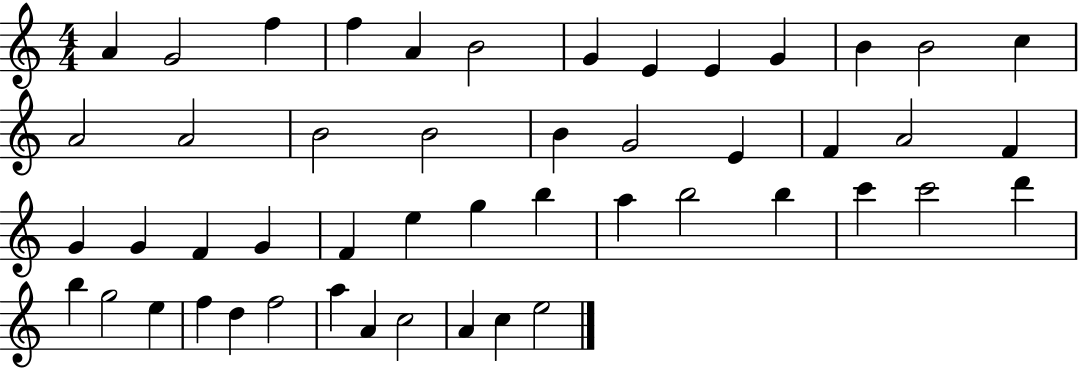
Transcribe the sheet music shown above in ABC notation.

X:1
T:
M:4/4
L:1/8
K:C
A2 G4 f2 | f2 A2 B4 | G2 E2 E2 G2 | B2 B4 c2 |
A4 A4 | B4 B4 | B2 G4 E2 | F2 A4 F2 |
G2 G2 F2 G2 | F2 e2 g2 b2 | a2 b4 b2 | c'2 c'4 d'2 |
b2 g4 e2 | f2 d2 f4 | a2 A2 c4 | A2 c2 e4 |]